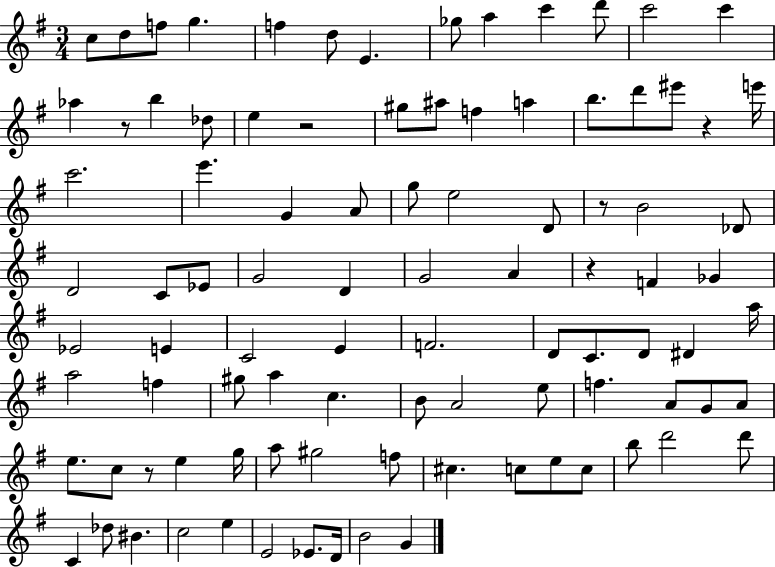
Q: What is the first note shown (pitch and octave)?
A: C5